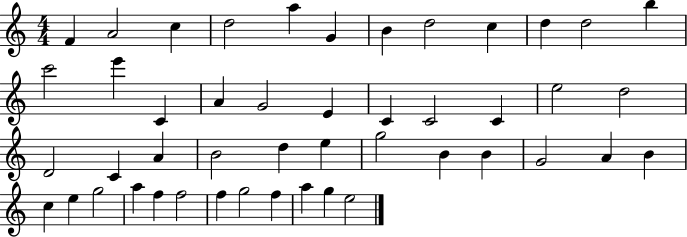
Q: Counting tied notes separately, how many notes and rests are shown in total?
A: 47